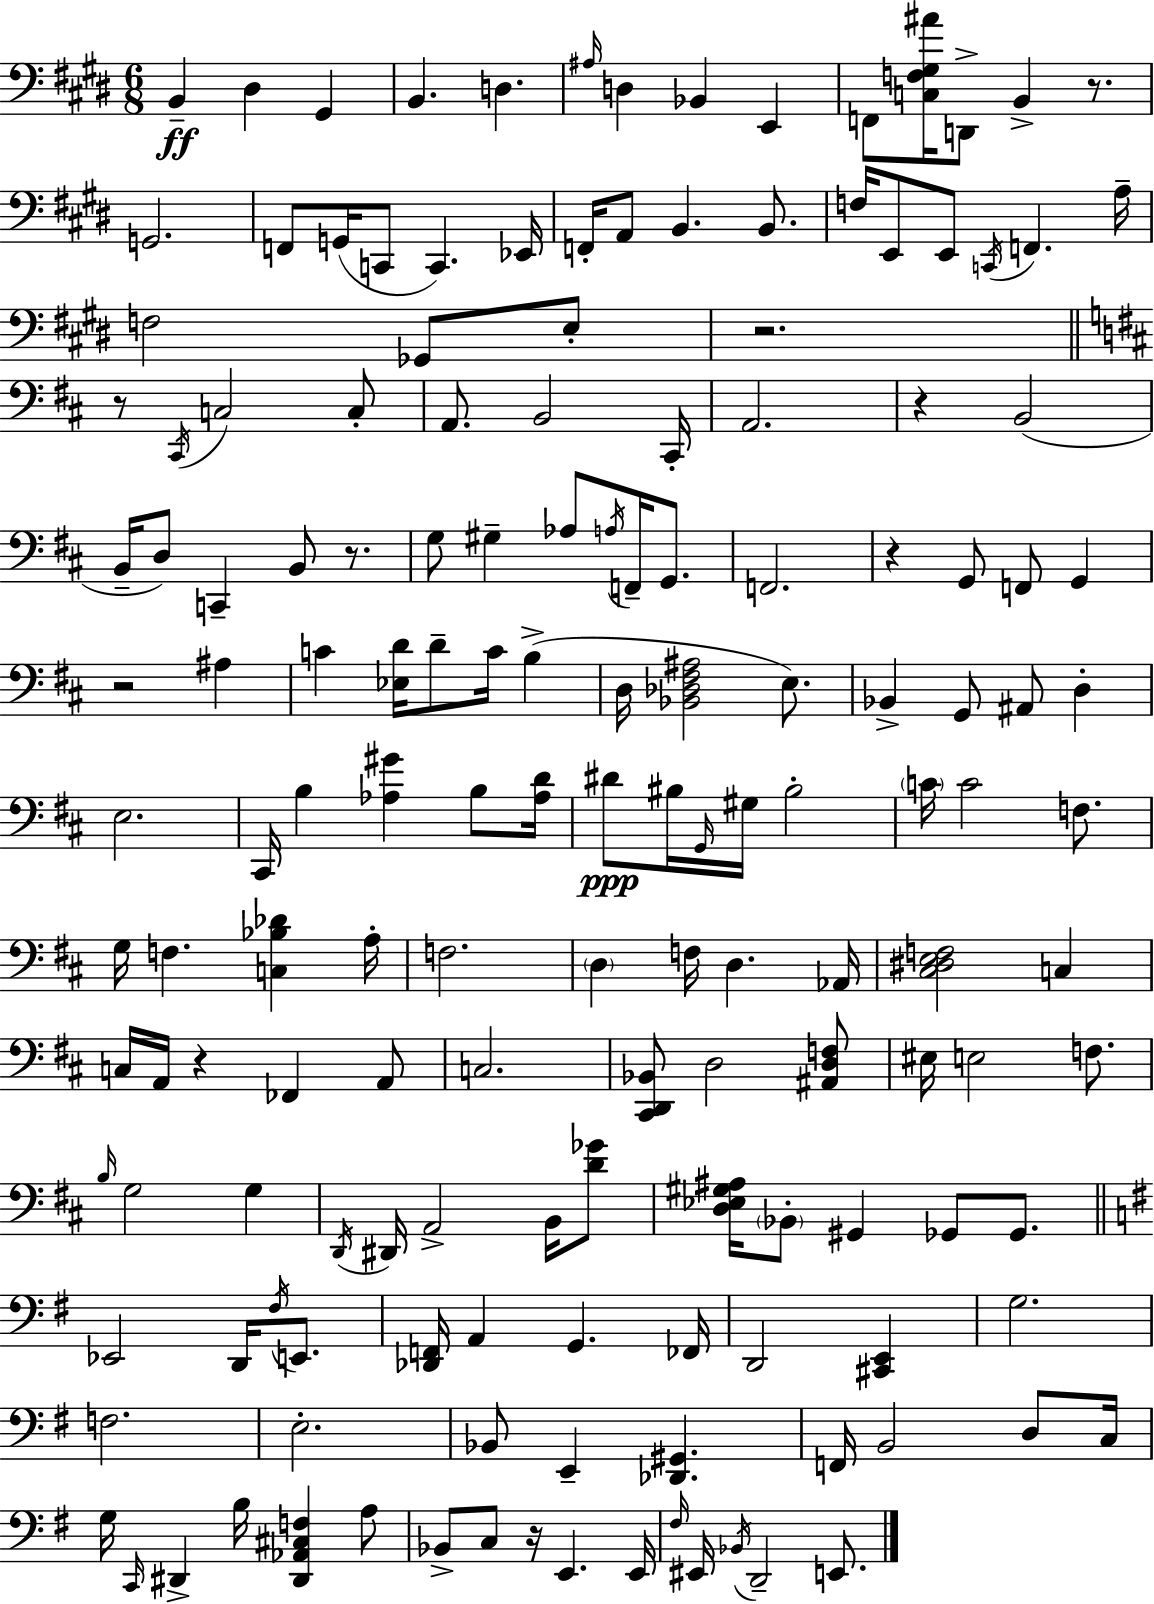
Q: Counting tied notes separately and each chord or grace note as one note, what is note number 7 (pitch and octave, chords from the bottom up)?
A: D3